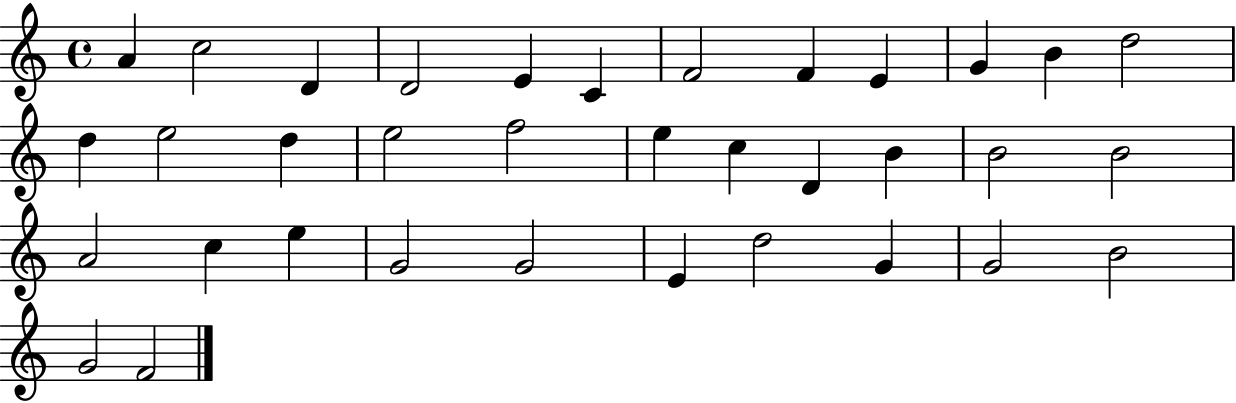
A4/q C5/h D4/q D4/h E4/q C4/q F4/h F4/q E4/q G4/q B4/q D5/h D5/q E5/h D5/q E5/h F5/h E5/q C5/q D4/q B4/q B4/h B4/h A4/h C5/q E5/q G4/h G4/h E4/q D5/h G4/q G4/h B4/h G4/h F4/h